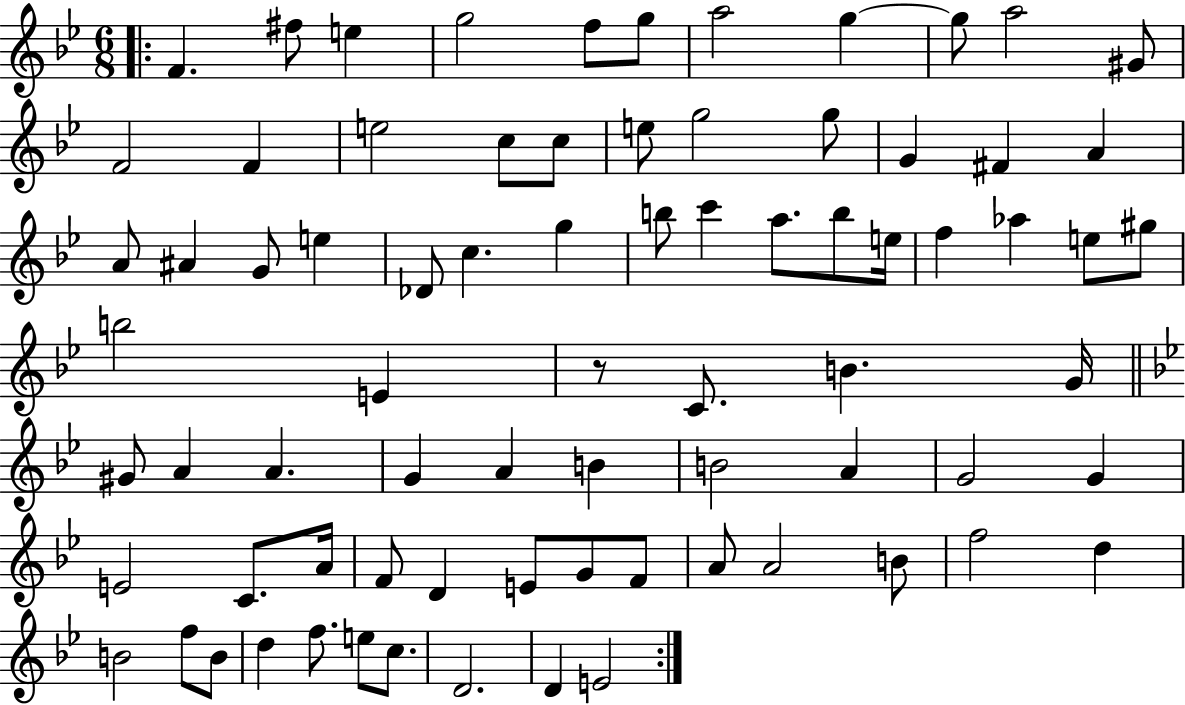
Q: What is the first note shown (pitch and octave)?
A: F4